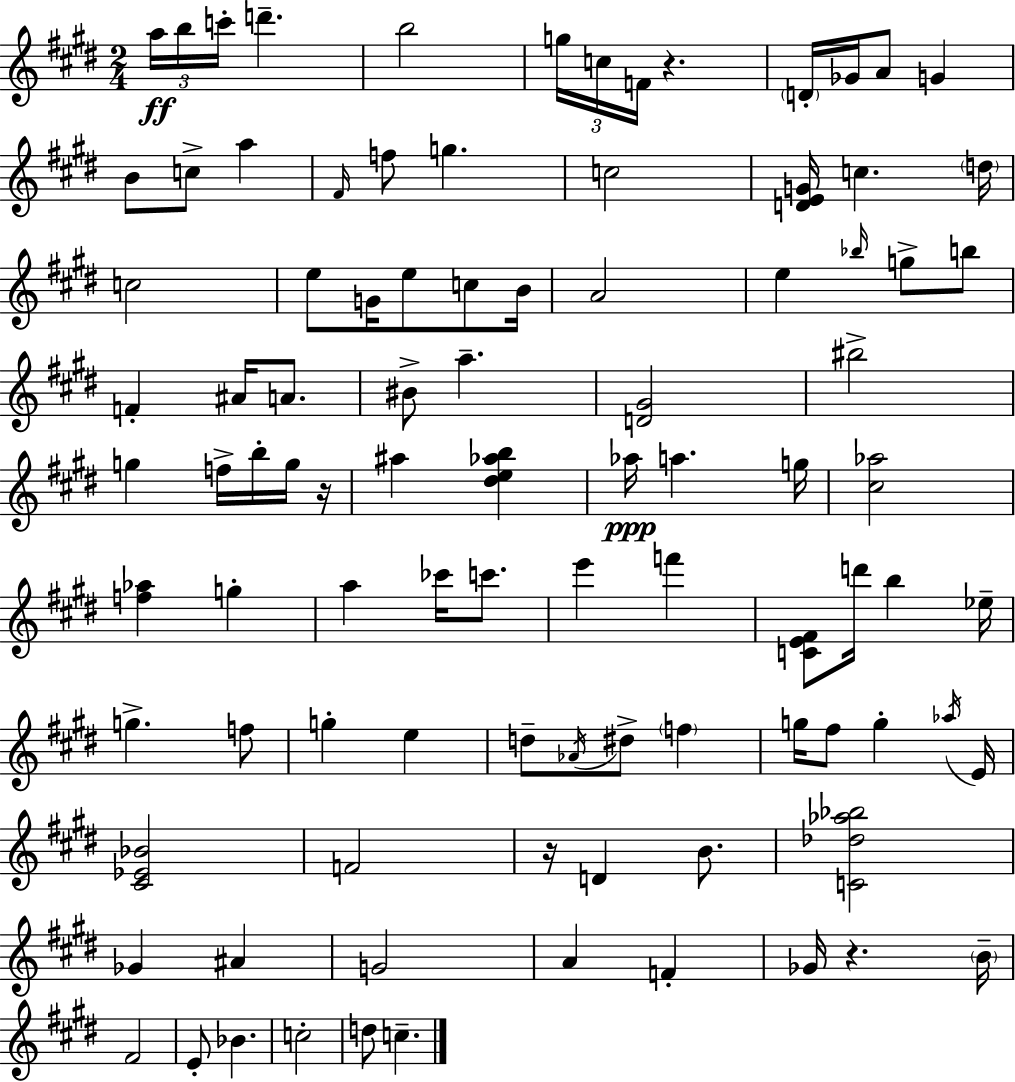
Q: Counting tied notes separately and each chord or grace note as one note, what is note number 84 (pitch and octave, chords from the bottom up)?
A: F4